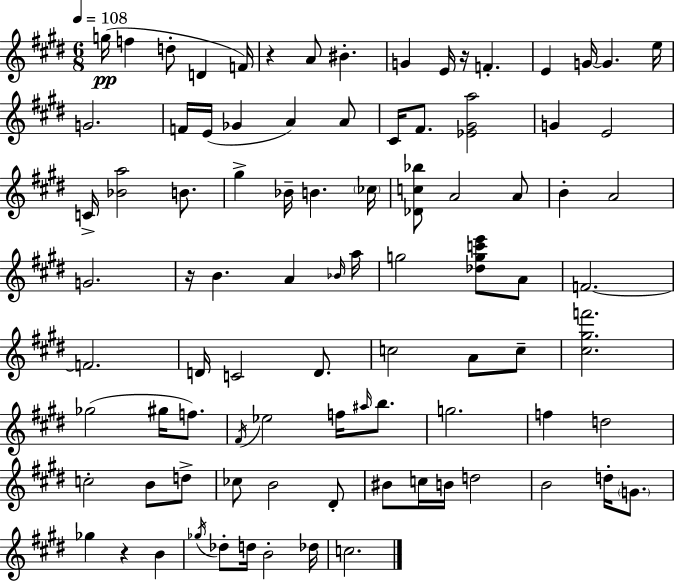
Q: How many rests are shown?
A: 4